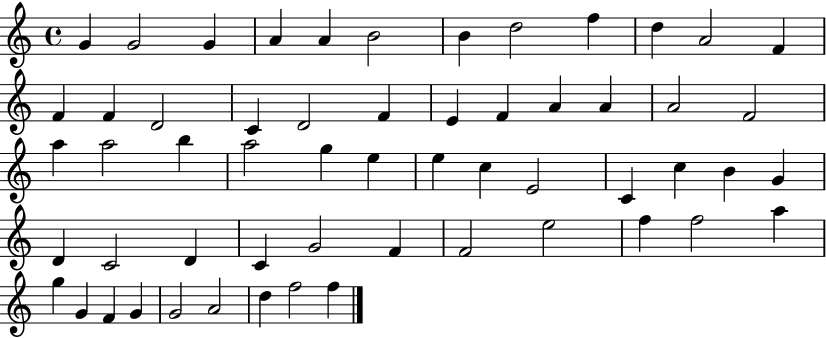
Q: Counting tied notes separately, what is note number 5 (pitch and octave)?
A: A4